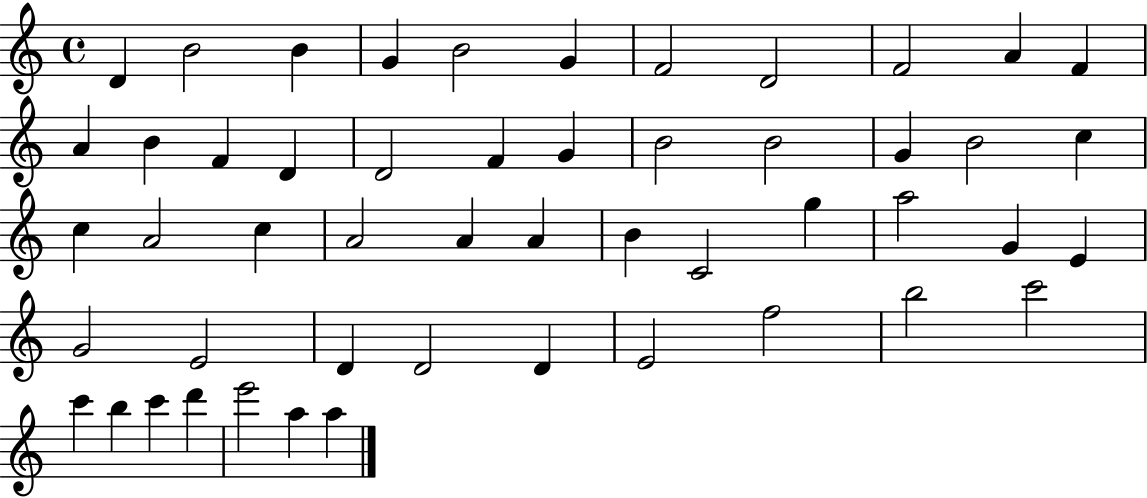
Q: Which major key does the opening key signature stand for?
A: C major